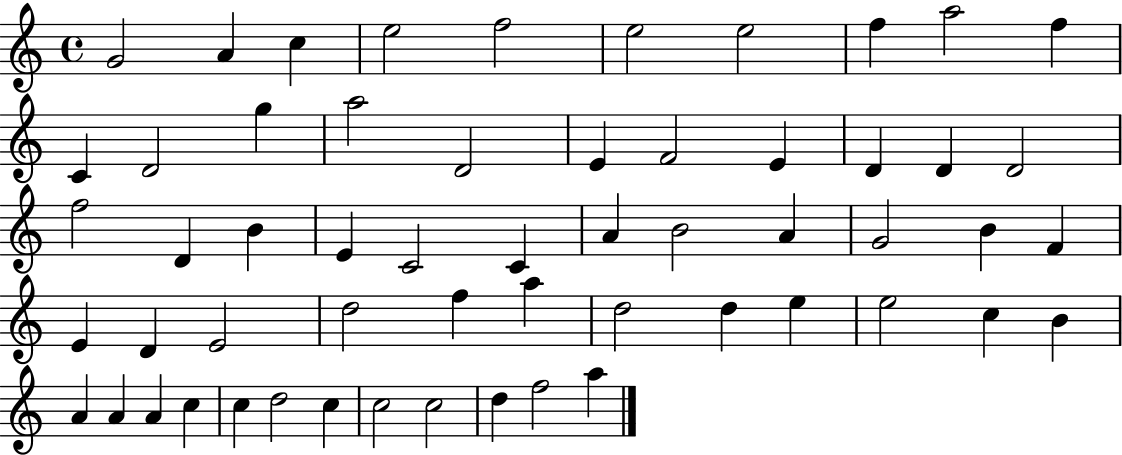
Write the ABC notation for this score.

X:1
T:
M:C
L:1/8
K:C
G4 A2 c2 | e4 f4 | e4 e4 | f2 a4 f2 |
C2 D4 g2 | a4 D4 | E2 F4 E2 | D2 D2 D4 |
f4 D2 B2 | E2 C4 C2 | A2 B4 A2 | G4 B2 F2 |
E2 D2 E4 | d4 f2 a2 | d4 d2 e2 | e4 c2 B2 |
A2 A2 A2 c2 | c2 d4 c2 | c4 c4 | d2 f4 a2 |]